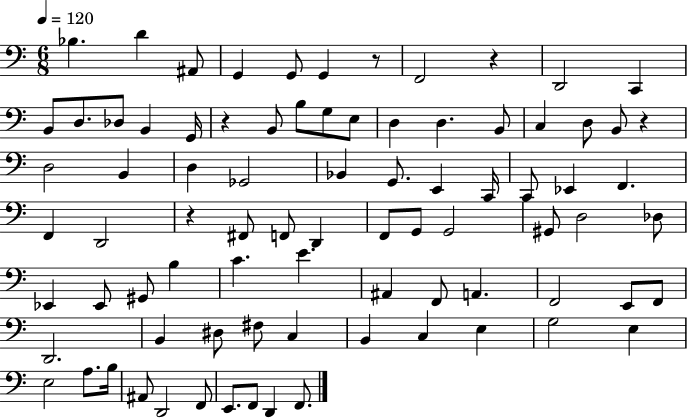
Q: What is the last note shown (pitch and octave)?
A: F2